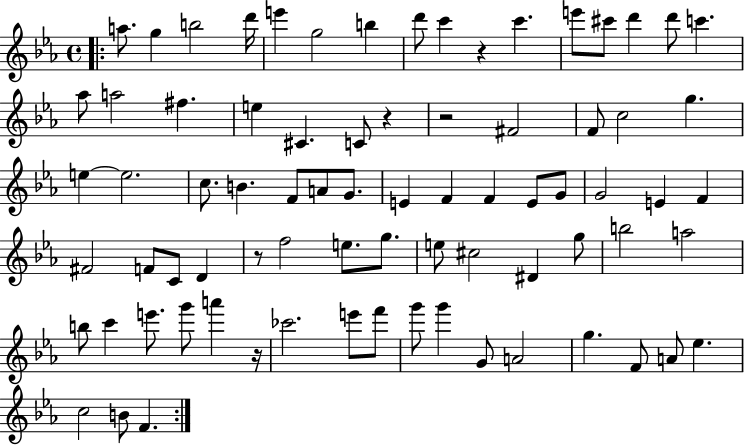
A5/e. G5/q B5/h D6/s E6/q G5/h B5/q D6/e C6/q R/q C6/q. E6/e C#6/e D6/q D6/e C6/q. Ab5/e A5/h F#5/q. E5/q C#4/q. C4/e R/q R/h F#4/h F4/e C5/h G5/q. E5/q E5/h. C5/e. B4/q. F4/e A4/e G4/e. E4/q F4/q F4/q E4/e G4/e G4/h E4/q F4/q F#4/h F4/e C4/e D4/q R/e F5/h E5/e. G5/e. E5/e C#5/h D#4/q G5/e B5/h A5/h B5/e C6/q E6/e. G6/e A6/q R/s Cb6/h. E6/e F6/e G6/e G6/q G4/e A4/h G5/q. F4/e A4/e Eb5/q. C5/h B4/e F4/q.